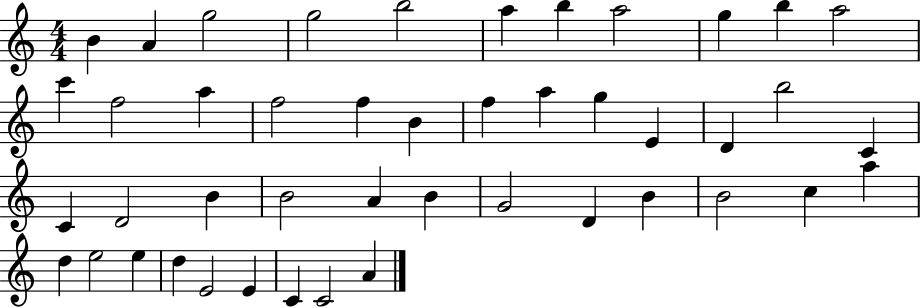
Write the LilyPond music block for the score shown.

{
  \clef treble
  \numericTimeSignature
  \time 4/4
  \key c \major
  b'4 a'4 g''2 | g''2 b''2 | a''4 b''4 a''2 | g''4 b''4 a''2 | \break c'''4 f''2 a''4 | f''2 f''4 b'4 | f''4 a''4 g''4 e'4 | d'4 b''2 c'4 | \break c'4 d'2 b'4 | b'2 a'4 b'4 | g'2 d'4 b'4 | b'2 c''4 a''4 | \break d''4 e''2 e''4 | d''4 e'2 e'4 | c'4 c'2 a'4 | \bar "|."
}